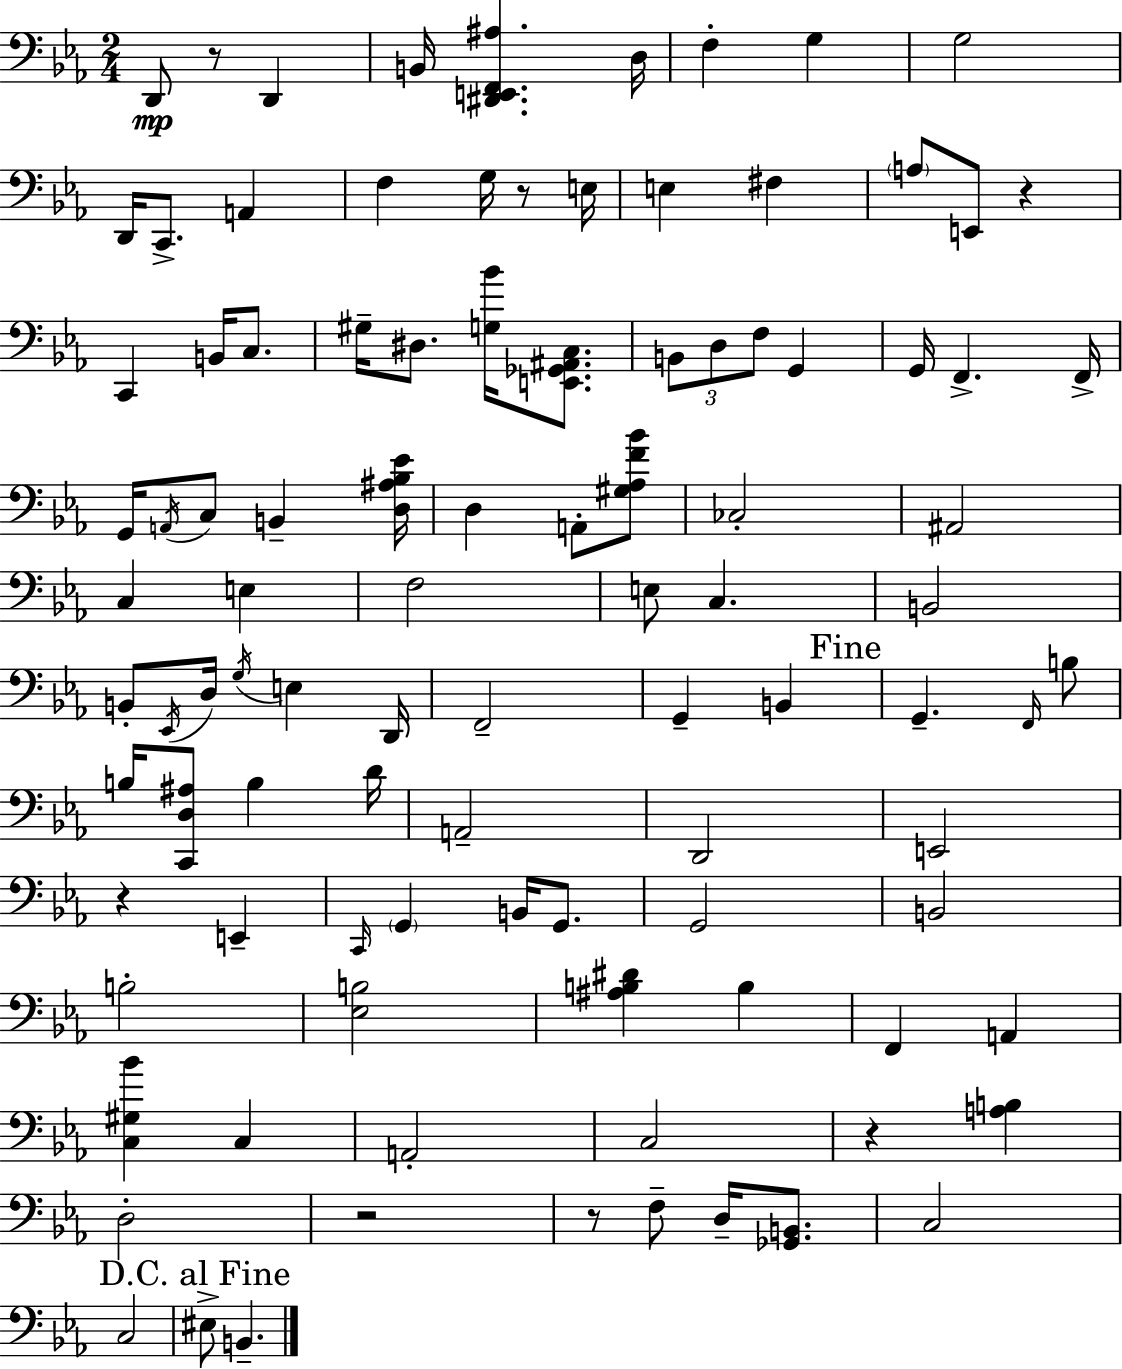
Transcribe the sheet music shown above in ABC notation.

X:1
T:
M:2/4
L:1/8
K:Cm clef=bass
!mp!D,, z D,,2 | =B,,/2 [^D,,=E,,F,,^A,]3 =D,/2 | .F,2 G,2 | G,4 |
D,,/2 !accent!C,,3/2 =A,,2 | F,2 G,/2 z =E,/2 | =E,2 ^F,2 | =A, =E,, z2 |
C,,2 =B,,/2 C,3/2 | !tenuto!^G,/2 ^D,3/2 [=G,B]/2 [=E,,_G,,^A,,C,]3/2 | (3=B,, D, F, G,,2 | G,,/2 !accent!F,,3 !accent!F,,/2 |
G,,/2 {/=A,,/2} C, !tenuto!=B,,2 [D,^A,_B,E]/2 | D,2 .=A,, [^G,_A,FB] | ._C,4 | ^A,,4 |
C,2 =E,2 | F,4 | =E, C,3 | =B,,4 |
.=B,, {/E,,/2} D,/2 {/G,/2} =E,2 D,,/2 | !tenuto!F,,4 | !tenuto!G,,2 =B,,2 "^Fine"| !tenuto!G,,3 {F,,/2} =B, |
=B,/2 [C,,D,^A,] =B,2 D/2 | !tenuto!=A,,4 | D,,4 | =E,,4 |
z2 !tenuto!=E,,2 | {C,,/2} G,,2 =B,,/2 G,,3/2 | G,,4 | =B,,4 |
.=B,4 | [E,=B,]4 | [^A,=B,^D]2 =B,2 | F,,2 =A,,2 |
[C,^G,B]2 C,2 | .=A,,4 | C,4 | z2 [=A,=B,]2 |
.D,4 | z4 | z !tenuto!F, !tenuto!D,/2 [_G,,=B,,]3/2 | C,4 |
C,4 | !accent!^E, !tenuto!=B,,3 "^D.C. al Fine"|]